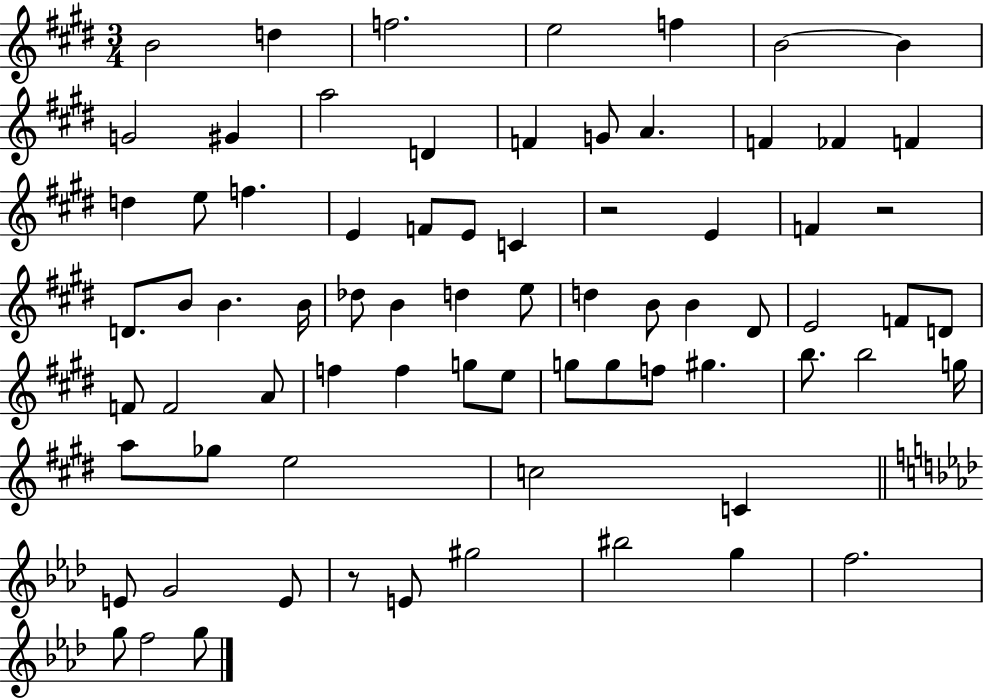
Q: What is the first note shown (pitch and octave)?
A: B4